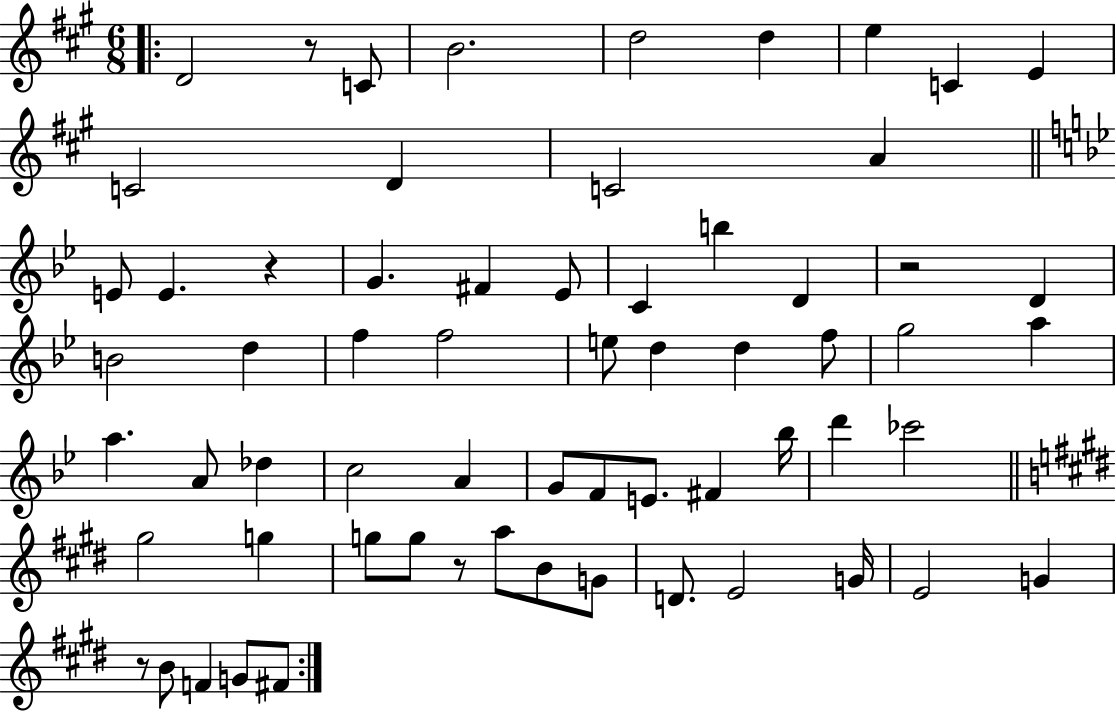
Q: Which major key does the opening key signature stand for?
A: A major